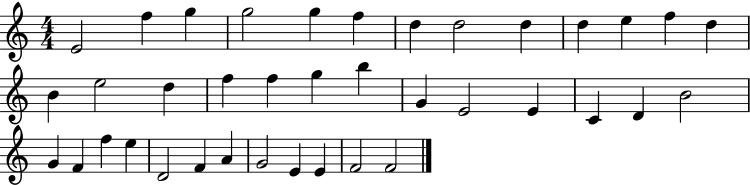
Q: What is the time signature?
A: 4/4